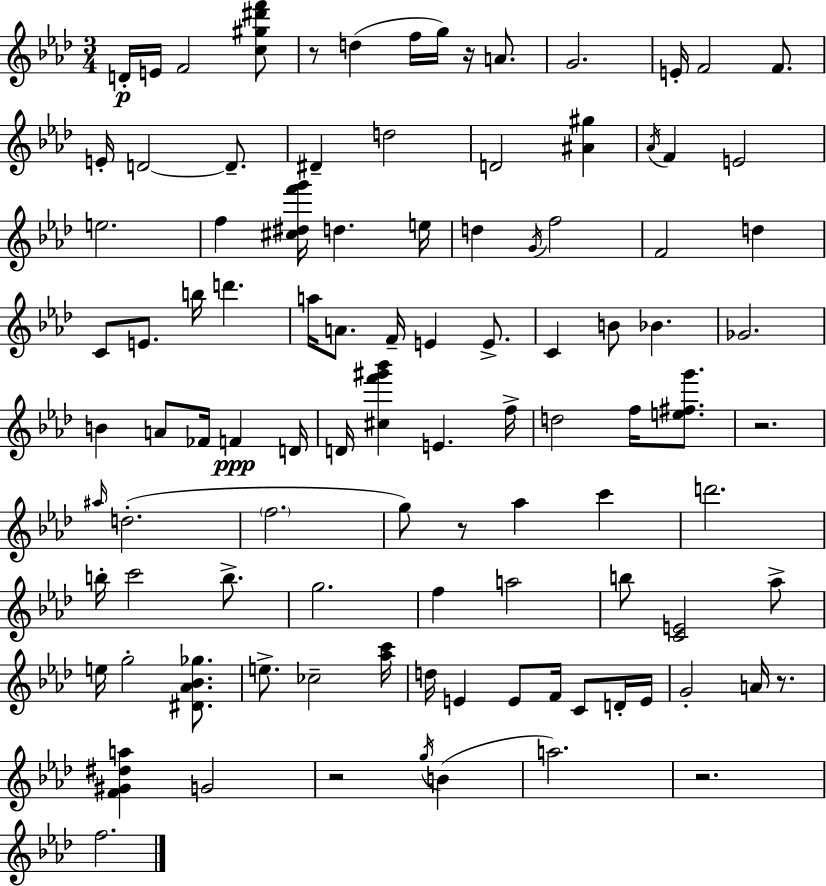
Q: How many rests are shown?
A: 7